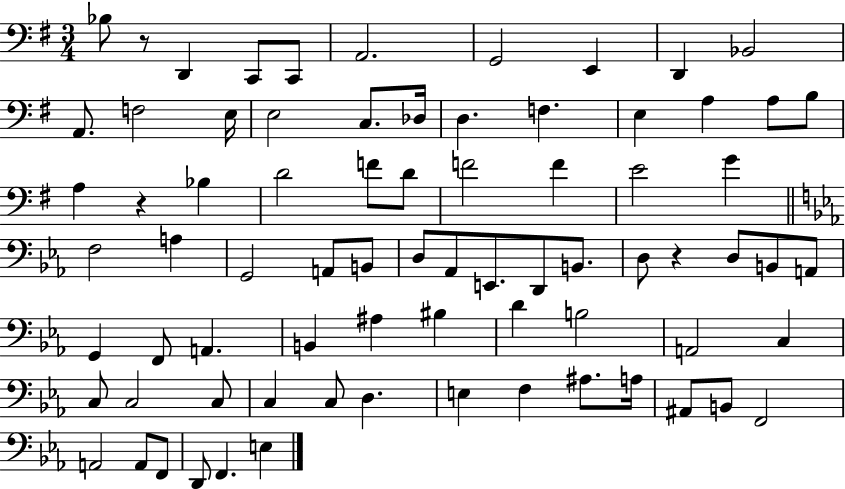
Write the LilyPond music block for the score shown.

{
  \clef bass
  \numericTimeSignature
  \time 3/4
  \key g \major
  bes8 r8 d,4 c,8 c,8 | a,2. | g,2 e,4 | d,4 bes,2 | \break a,8. f2 e16 | e2 c8. des16 | d4. f4. | e4 a4 a8 b8 | \break a4 r4 bes4 | d'2 f'8 d'8 | f'2 f'4 | e'2 g'4 | \break \bar "||" \break \key c \minor f2 a4 | g,2 a,8 b,8 | d8 aes,8 e,8. d,8 b,8. | d8 r4 d8 b,8 a,8 | \break g,4 f,8 a,4. | b,4 ais4 bis4 | d'4 b2 | a,2 c4 | \break c8 c2 c8 | c4 c8 d4. | e4 f4 ais8. a16 | ais,8 b,8 f,2 | \break a,2 a,8 f,8 | d,8 f,4. e4 | \bar "|."
}